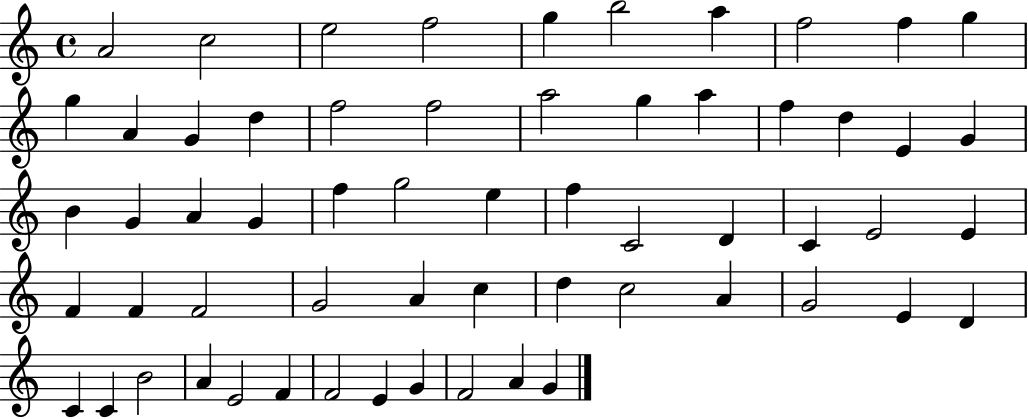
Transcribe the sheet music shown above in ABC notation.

X:1
T:
M:C
L:1/8
K:C
A4 c4 | e4 f4 | g2 b4 a2 | f4 f2 g2 |
g2 A2 G2 d2 | f4 f4 | a4 g2 a2 | f2 d2 E2 G2 |
B2 G2 A2 G2 | f2 g4 e2 | f2 C4 D2 | C2 E4 E2 |
F2 F2 F4 | G4 A2 c2 | d2 c4 A2 | G4 E2 D2 |
C2 C2 B4 | A2 E4 F2 | F4 E2 G2 | F4 A2 G2 |]